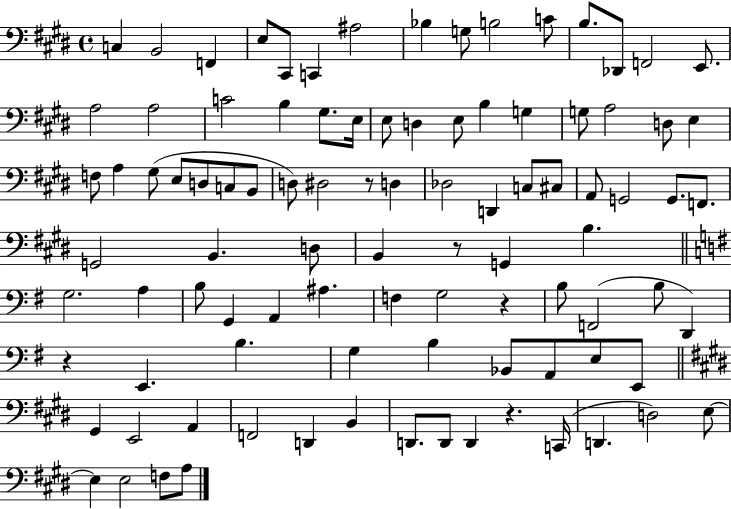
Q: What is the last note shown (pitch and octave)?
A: A3